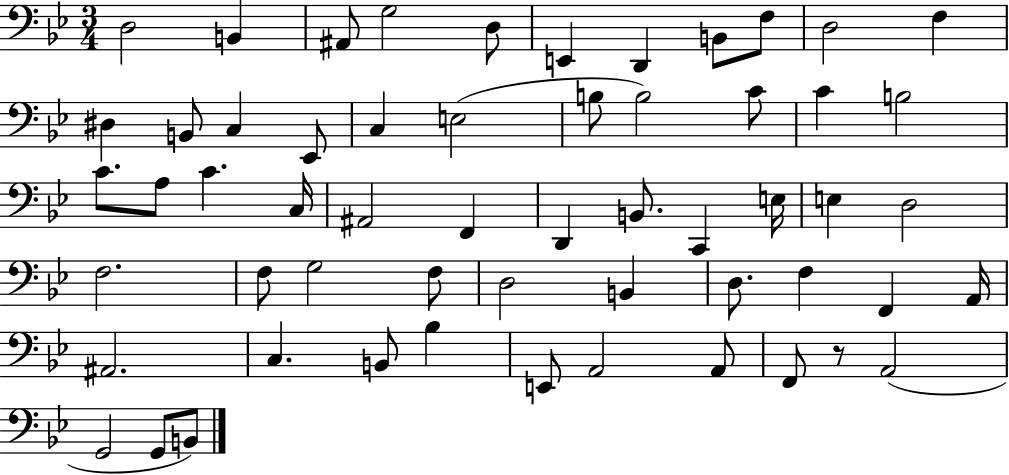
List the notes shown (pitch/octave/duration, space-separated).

D3/h B2/q A#2/e G3/h D3/e E2/q D2/q B2/e F3/e D3/h F3/q D#3/q B2/e C3/q Eb2/e C3/q E3/h B3/e B3/h C4/e C4/q B3/h C4/e. A3/e C4/q. C3/s A#2/h F2/q D2/q B2/e. C2/q E3/s E3/q D3/h F3/h. F3/e G3/h F3/e D3/h B2/q D3/e. F3/q F2/q A2/s A#2/h. C3/q. B2/e Bb3/q E2/e A2/h A2/e F2/e R/e A2/h G2/h G2/e B2/e